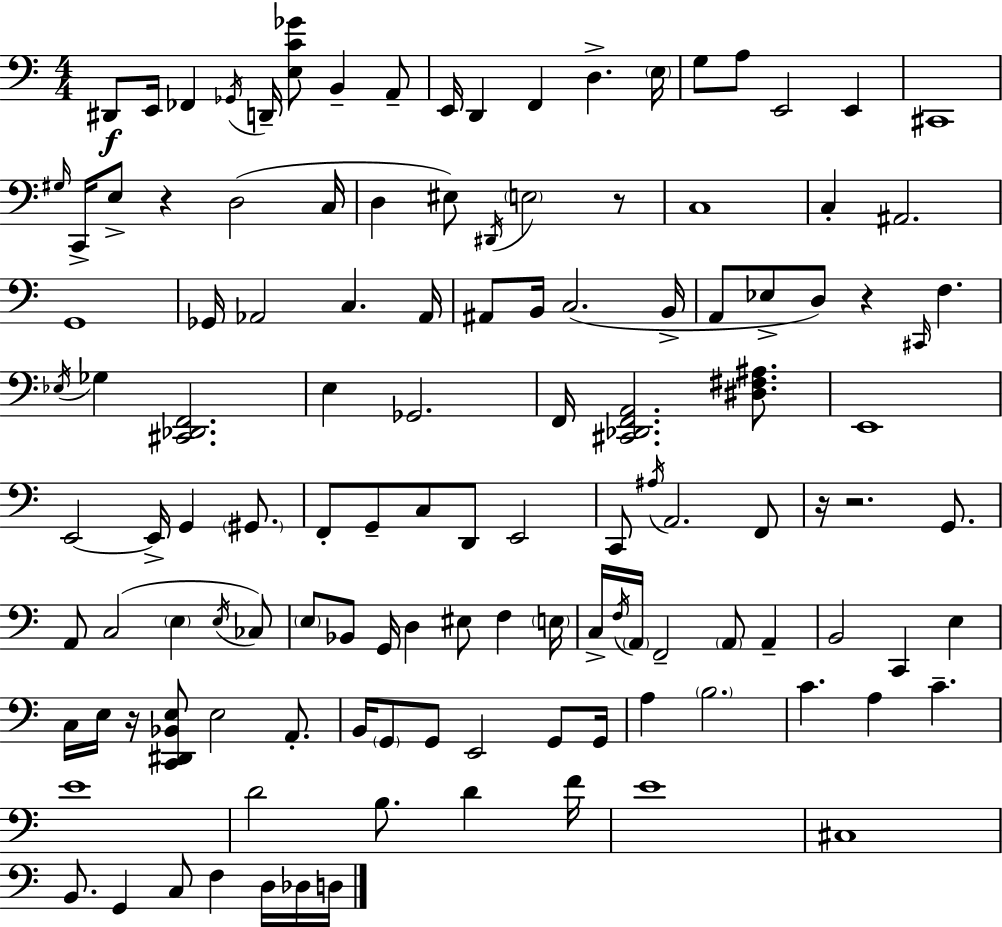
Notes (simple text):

D#2/e E2/s Fb2/q {Gb2/s} D2/s [E3,C4,Gb4]/e B2/q A2/e E2/s D2/q F2/q D3/q. E3/s G3/e A3/e E2/h E2/q C#2/w {G#3/s} C2/s E3/e R/q D3/h C3/s D3/q E#3/e {D#2/s} E3/h R/e C3/w C3/q A#2/h. G2/w Gb2/s Ab2/h C3/q. Ab2/s A#2/e B2/s C3/h. B2/s A2/e Eb3/e D3/e R/q {C#2/s} F3/q. {Eb3/s} Gb3/q [C#2,Db2,F2]/h. E3/q Gb2/h. F2/s [C#2,Db2,F2,A2]/h. [D#3,F#3,A#3]/e. E2/w E2/h E2/s G2/q G#2/e. F2/e G2/e C3/e D2/e E2/h C2/e {A#3/s} A2/h. F2/e R/s R/h. G2/e. A2/e C3/h E3/q {E3/s} Cb3/e E3/e Bb2/e G2/s D3/q E#3/e F3/q E3/s C3/s {F3/s} A2/s F2/h A2/e A2/q B2/h C2/q E3/q C3/s E3/s R/s [C2,D#2,Bb2,E3]/e E3/h A2/e. B2/s G2/e G2/e E2/h G2/e G2/s A3/q B3/h. C4/q. A3/q C4/q. E4/w D4/h B3/e. D4/q F4/s E4/w C#3/w B2/e. G2/q C3/e F3/q D3/s Db3/s D3/s